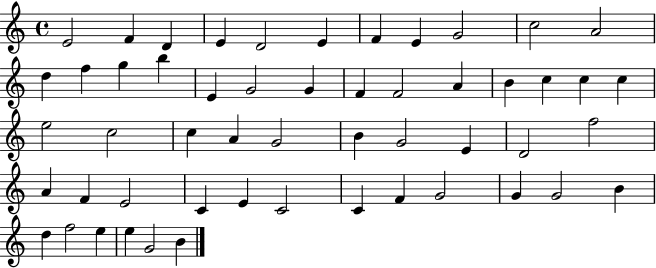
E4/h F4/q D4/q E4/q D4/h E4/q F4/q E4/q G4/h C5/h A4/h D5/q F5/q G5/q B5/q E4/q G4/h G4/q F4/q F4/h A4/q B4/q C5/q C5/q C5/q E5/h C5/h C5/q A4/q G4/h B4/q G4/h E4/q D4/h F5/h A4/q F4/q E4/h C4/q E4/q C4/h C4/q F4/q G4/h G4/q G4/h B4/q D5/q F5/h E5/q E5/q G4/h B4/q